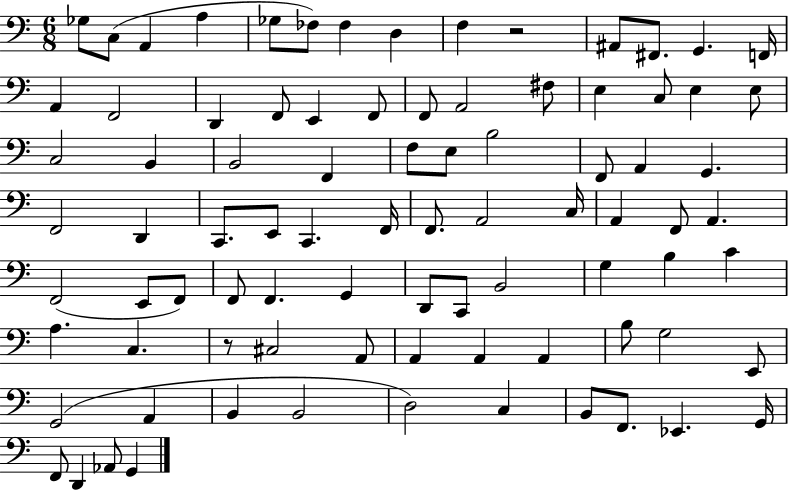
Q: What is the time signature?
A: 6/8